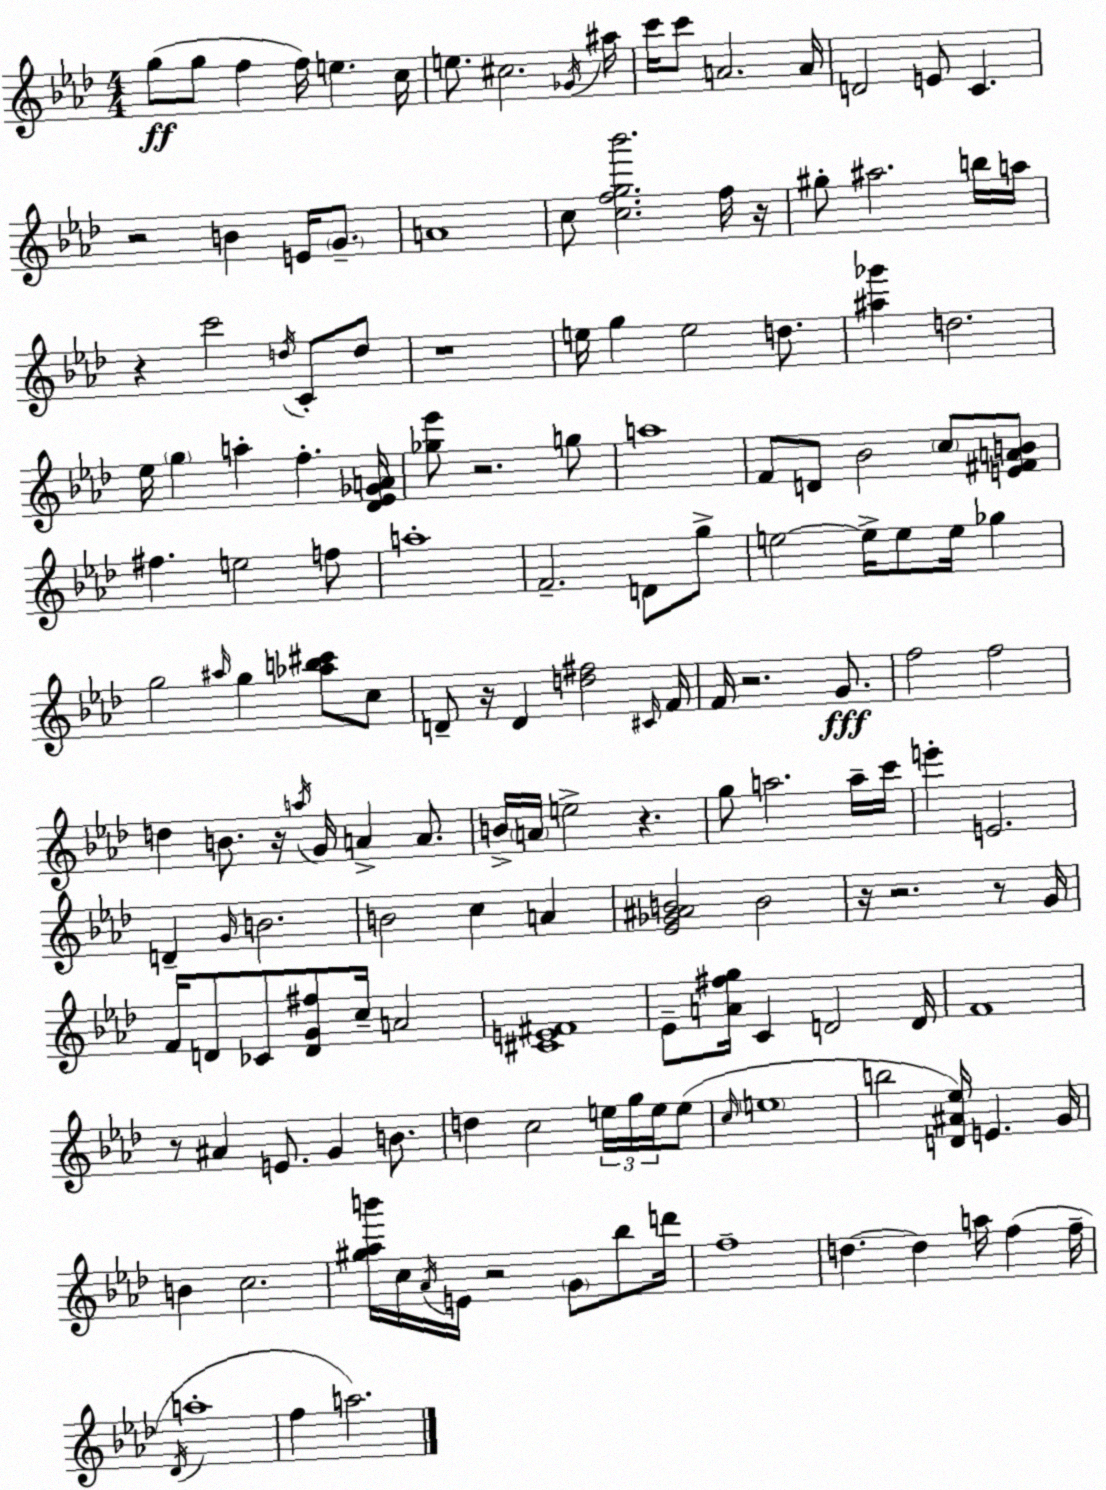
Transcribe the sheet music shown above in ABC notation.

X:1
T:
M:4/4
L:1/8
K:Ab
(!ff!g g f2 f/2) =e3 c/2 | =e3/2 ^c6 {/_G/2} ^a/2 | c'/2 c' =A6 =A/2 | =D4 =E C3 |
z4 =B2 =E/2 !tenuto!G3/2 | =A8 | c [cfgb']6 f/2 z/2 | .^g ^a6 =b/2 =a/2 |
z2 c'4 {/=d/2} .C =d | z8 | =e/2 g2 =e4 =d3/2 | [^a_g']2 =d6 |
e/2 g2 .=a2 .f3 [DE_G=A]/2 | [_ge'] z6 =g | =a8 | F =D B4 c [=E^F=A=B] |
^f3 =e4 =f | .=a8 | !tenuto!F6 =D !accent!g | =e4- !accent!=e/2 =e =e/2 _g2 |
g4 {^a/2} g2 [_a=b^c'] =c | !tenuto!=D z/2 =D2 [=d^f]4 {^C/2} =F/2 | F/2 z6 !fff!G3/2 | f4 f4 |
=d2 =B3/2 z/2 {/=a/2} G/2 !accent!=A2 =A3/2 | !accent!=B/2 =A/2 !accent!=e4 z3 | g =a6 !tenuto!=a/2 c'/2 | .=e'2 =E6 |
!tenuto!=D2 {G/2} =B6 | =B4 c2 =A2 | [E_G^A=B]4 =B4 | z/2 z6 z G/2 |
F/2 =D _C [=DG^f] !tenuto!=c/2 =A4 | [^C=E^F]8 | !tenuto!E [=A^fg]/2 C2 =D4 =D/2 | F8 |
z ^A2 =E3/2 G2 =B3/2 | =d2 c4 (3=e/2 g/2 =e/2 (=e | {c/2} =e8 | =b4 [=D^Ae]/2) =E3 G/2 |
=B2 c6 | [^ga=b']/2 c/2 {/A/2} =E/2 z4 =G _b =d'/2 | !tenuto!f8 | =d3- =d2 =a/2 (f2 !tenuto!f/2 |
{/D/2} .=a8 | f2 =a6) |]